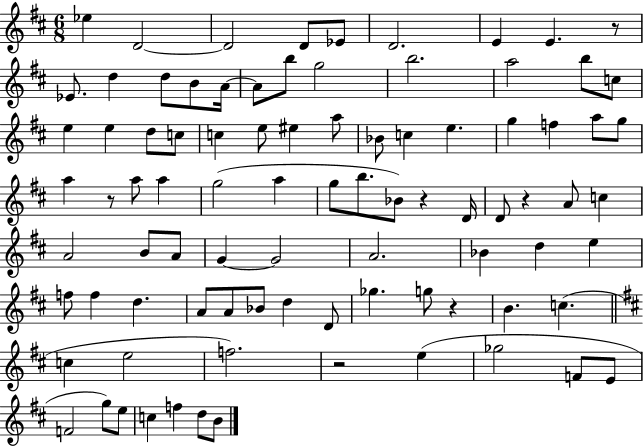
X:1
T:
M:6/8
L:1/8
K:D
_e2 D4- | D4 D _E | D6 | E2 E3 z |
_E3/2 d2 d B A/2- | A b g4 | b6 | a4 b =c |
e2 e2 d =c | =c2 e ^e2 a | _B =c2 e3 | g2 =f2 a g |
a2 z a a2 | (g4 a2 | g b3/2 _B) z2 D/2 | D z2 A =c2 |
A4 B A | G2- G4 | A6 | _B2 d2 e2 |
=f =f2 d3 | A A _B d2 D | _g3 =g z2 | B3 (=c3 ||
K:D
=c2 e4 | =f6) | z4 (e2 | _g4 =F E |
=F4 g) e | =c2 =f2 d B |]